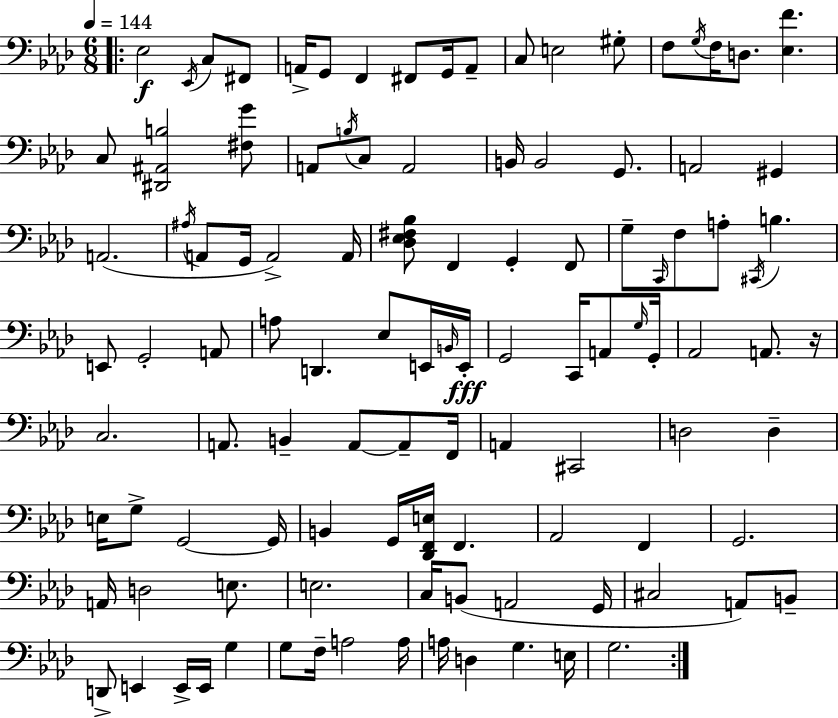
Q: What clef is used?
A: bass